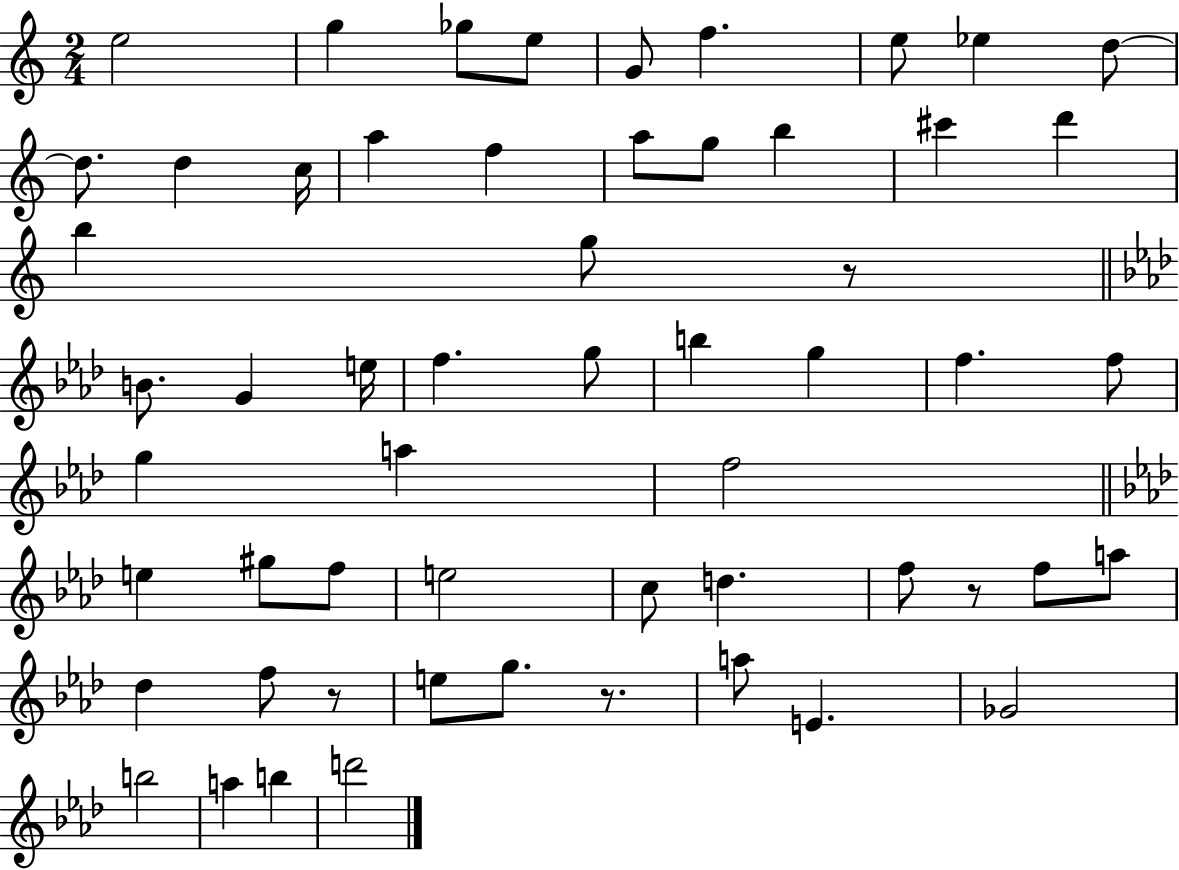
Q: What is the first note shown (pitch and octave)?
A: E5